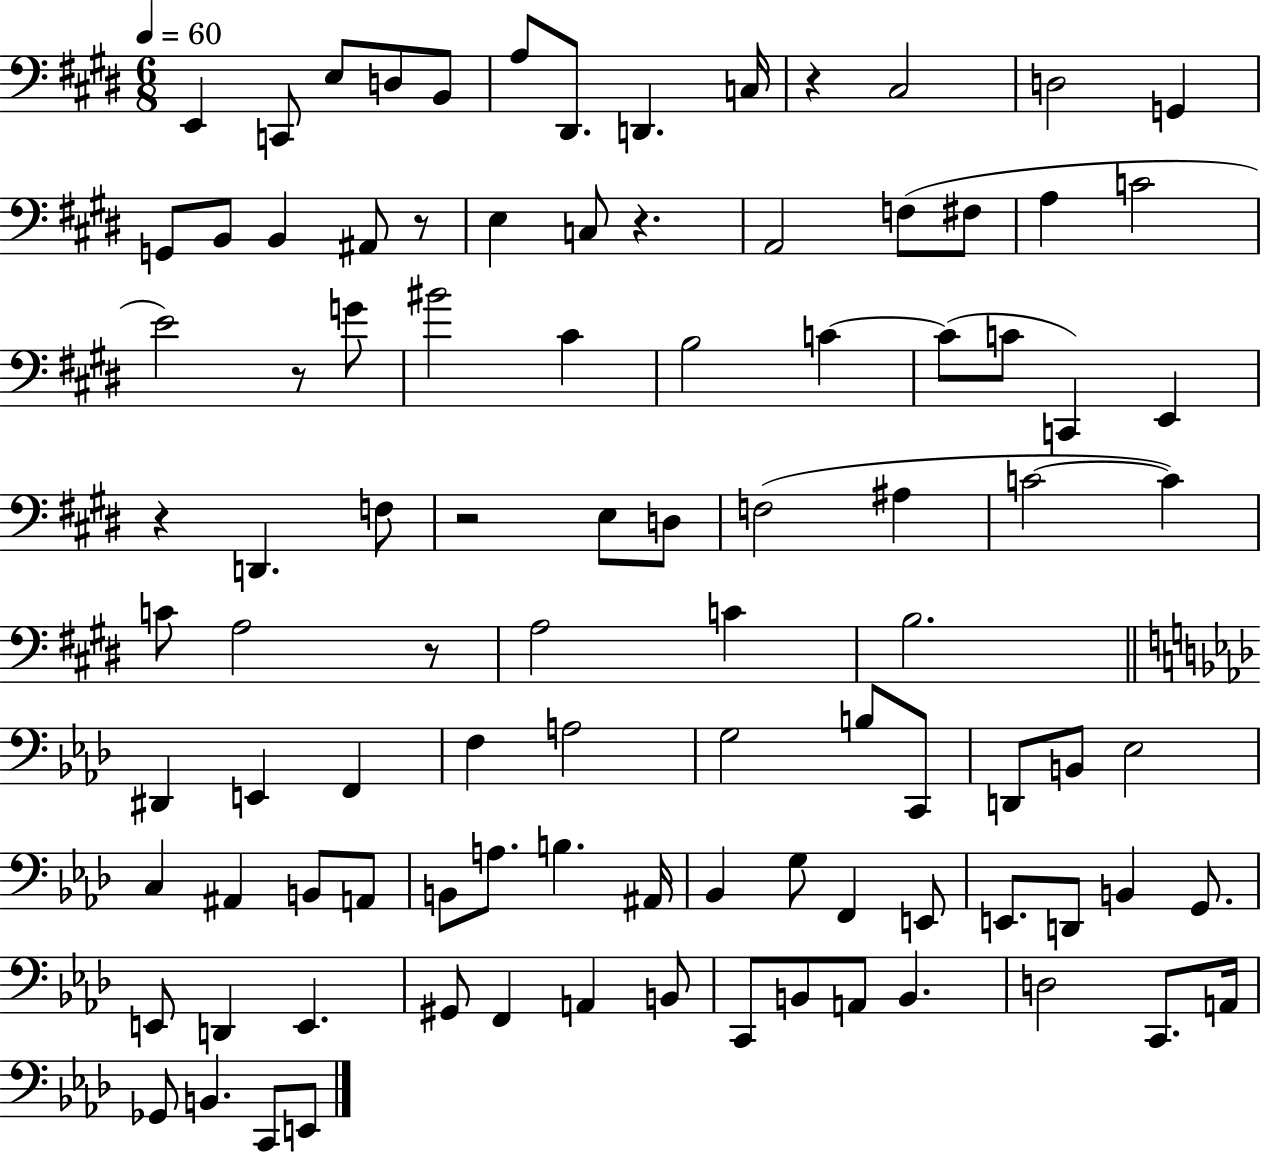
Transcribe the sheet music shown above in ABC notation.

X:1
T:
M:6/8
L:1/8
Q:1/4=60
K:E clef=bass
E,,2 =C,, E, =D, B,, | A, D,,3/2 =D,,3 =C,/2 | z2 C,4 | =D,4 =G,,2 |
=G,, B,, B,,2 ^A,, z | E,2 =C, z3 | A,,4 (=F, ^F, | A,2 =C4 |
E4) z =G | ^B4 C2 | B,4 =C2- | (=C =C =C,,2) E,,2 |
z2 =D,,3 =F, | z4 E, =D, | (=F,4 ^A,2 | =C4- =C2) |
=C A,4 z | A,4 =C2 | B,6 ||
K:Fm clef=bass
^D,,2 =E,,2 F,,2 | F,2 =A,4 | G,4 =B, C,, | =D,, =B,, E,4 |
C,2 ^A,,2 =B,, =A,, | =B,, =A,3/2 =B,3 ^A,,/2 | B,,2 G, F,,2 =E,, | =E,,3/2 =D,, =B,,2 G,,3/2 |
=E,, =D,,2 =E,,3 | ^G,, F,,2 =A,,2 =B,, | C,, =B,, =A,, =B,,3 | =D,4 C,,3/2 =A,,/2 |
_G,, =B,,3 C,, =E,, |]